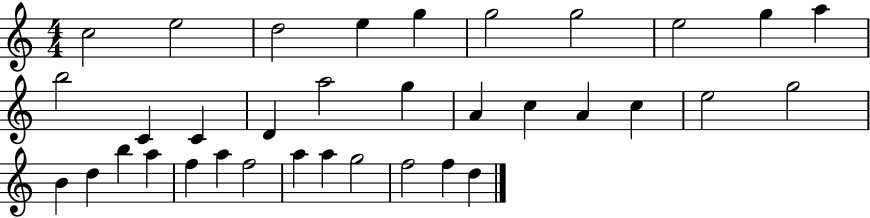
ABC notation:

X:1
T:
M:4/4
L:1/8
K:C
c4 e4 | d4 e2 g2 | g4 g4 | e4 g2 a2 |
b4 C2 C2 | D2 a4 g2 | A2 c2 A2 c2 | e4 g4 |
B2 d2 b2 a2 | f2 a2 f4 | a2 a2 g4 | f4 f2 d2 |]